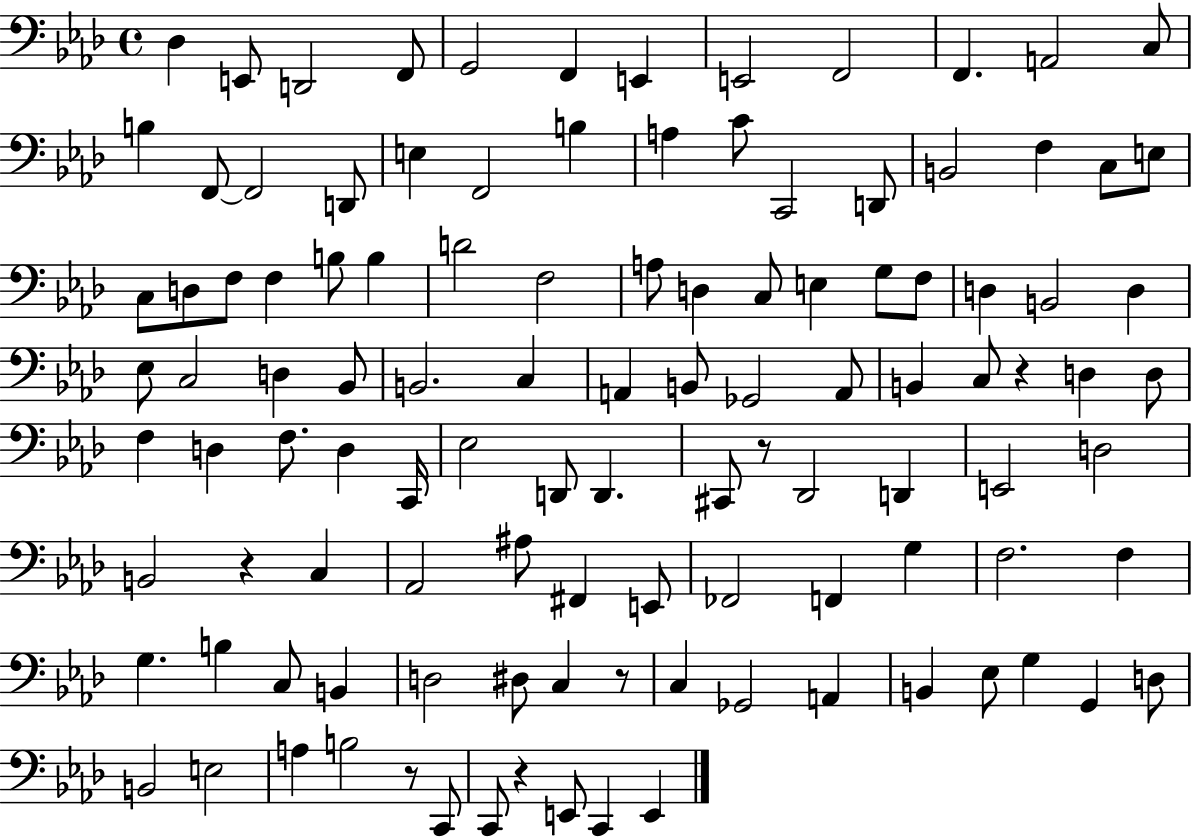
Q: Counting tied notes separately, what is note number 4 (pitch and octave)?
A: F2